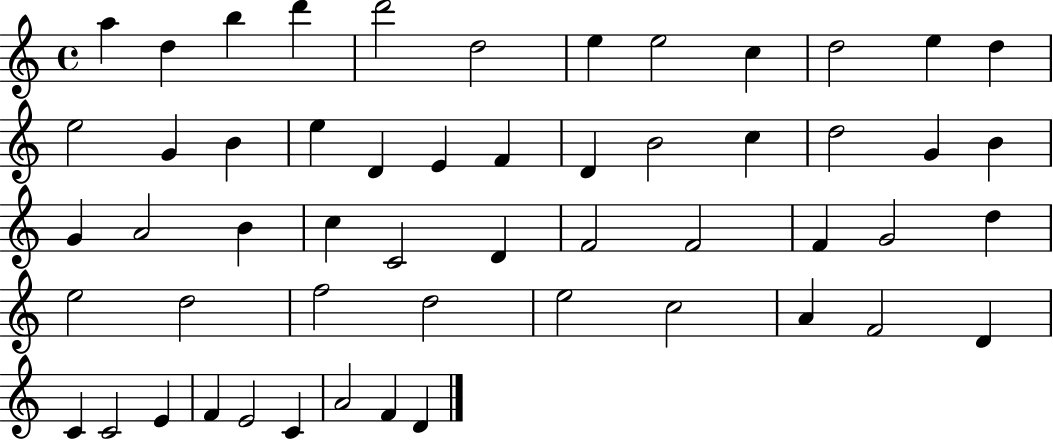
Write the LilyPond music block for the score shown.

{
  \clef treble
  \time 4/4
  \defaultTimeSignature
  \key c \major
  a''4 d''4 b''4 d'''4 | d'''2 d''2 | e''4 e''2 c''4 | d''2 e''4 d''4 | \break e''2 g'4 b'4 | e''4 d'4 e'4 f'4 | d'4 b'2 c''4 | d''2 g'4 b'4 | \break g'4 a'2 b'4 | c''4 c'2 d'4 | f'2 f'2 | f'4 g'2 d''4 | \break e''2 d''2 | f''2 d''2 | e''2 c''2 | a'4 f'2 d'4 | \break c'4 c'2 e'4 | f'4 e'2 c'4 | a'2 f'4 d'4 | \bar "|."
}